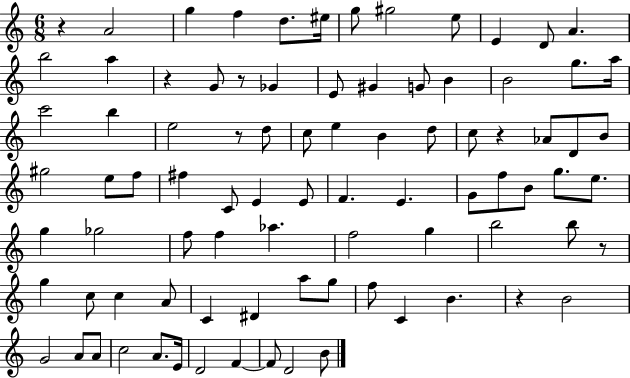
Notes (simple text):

R/q A4/h G5/q F5/q D5/e. E#5/s G5/e G#5/h E5/e E4/q D4/e A4/q. B5/h A5/q R/q G4/e R/e Gb4/q E4/e G#4/q G4/e B4/q B4/h G5/e. A5/s C6/h B5/q E5/h R/e D5/e C5/e E5/q B4/q D5/e C5/e R/q Ab4/e D4/e B4/e G#5/h E5/e F5/e F#5/q C4/e E4/q E4/e F4/q. E4/q. G4/e F5/e B4/e G5/e. E5/e. G5/q Gb5/h F5/e F5/q Ab5/q. F5/h G5/q B5/h B5/e R/e G5/q C5/e C5/q A4/e C4/q D#4/q A5/e G5/e F5/e C4/q B4/q. R/q B4/h G4/h A4/e A4/e C5/h A4/e. E4/s D4/h F4/q F4/e D4/h B4/e